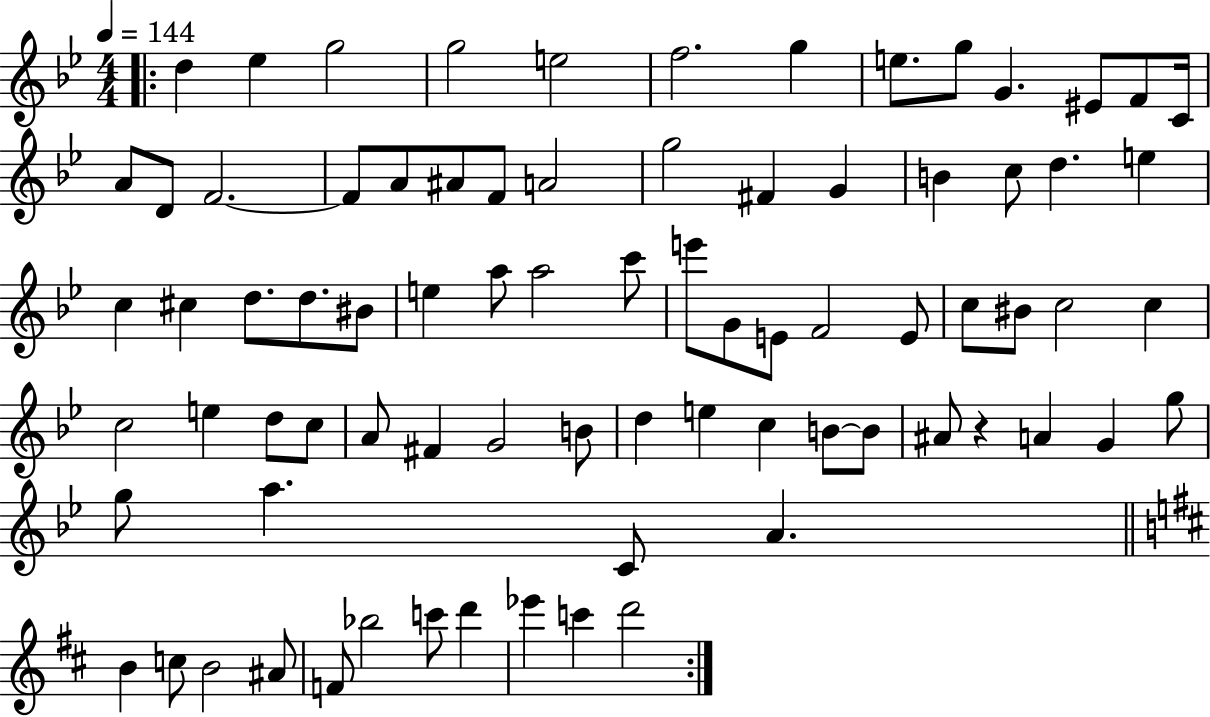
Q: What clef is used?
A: treble